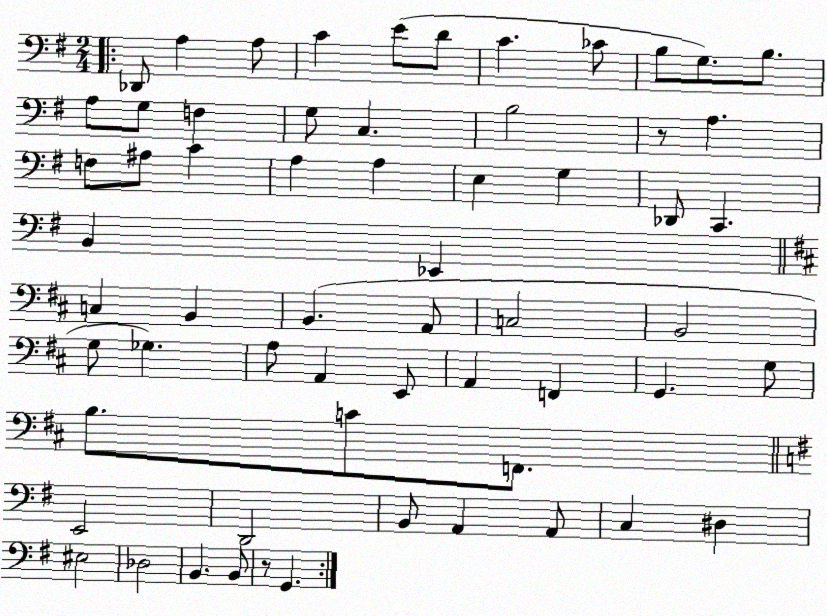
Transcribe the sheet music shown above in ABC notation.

X:1
T:
M:2/4
L:1/8
K:G clef=bass
|: _D,, A,2 A, | C2 (E D | C3 _C | B, G,3/2) B,3/2 |
A, G, =F,2 | G, C,3 | B,4 | z A,3 |
=F, ^A, C2 | A,2 A,2 | E,2 G,2 | _D,, C,,3 |
B,,2 _E,,2 ||
K:Bm clef=bass
=C,2 B,,2 | (B,,3 A,, | =C,4 | B,,4 |
G, _G,3) | A, A,,2 E,, | A,,2 =F,,2 | G,,3 G, |
B,3/2 =C =F,,3/2 ||
K:G clef=bass
E,,4 | D,,4 | B,, A,,2 A,, | C,2 ^D,2 |
^E,4 | _D,4 | B,,3 B,, | z G,,3 :|